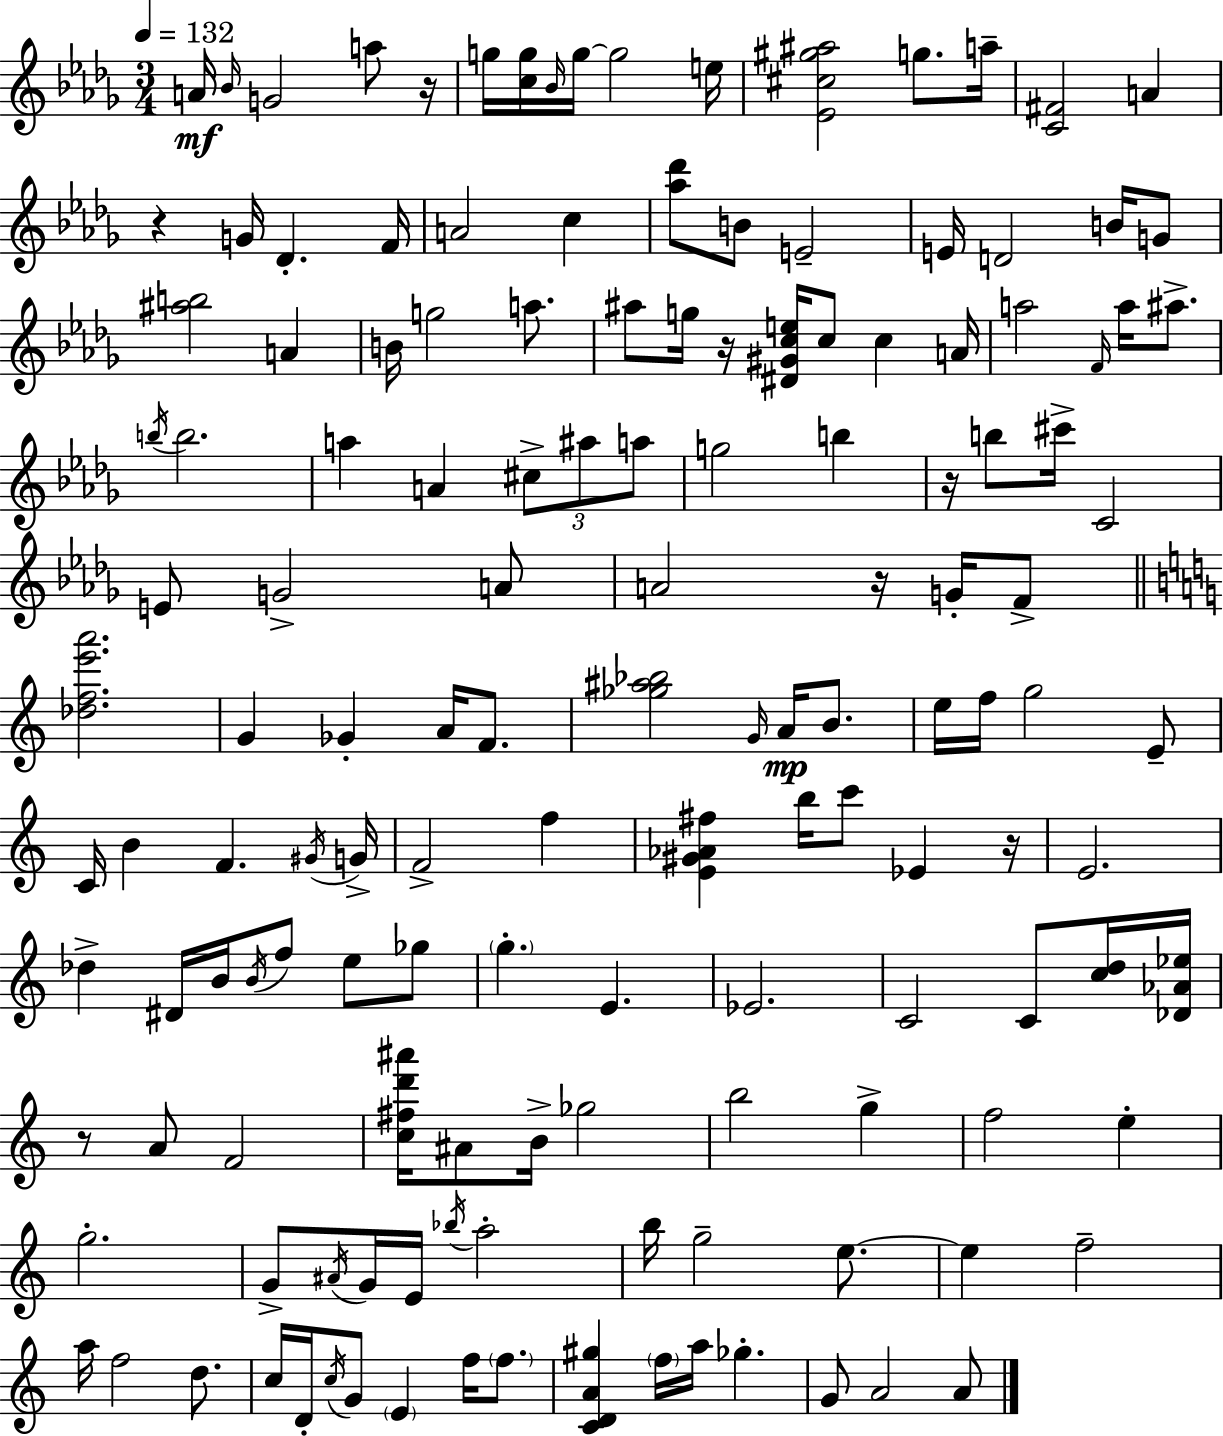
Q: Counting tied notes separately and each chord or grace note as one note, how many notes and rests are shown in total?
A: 145